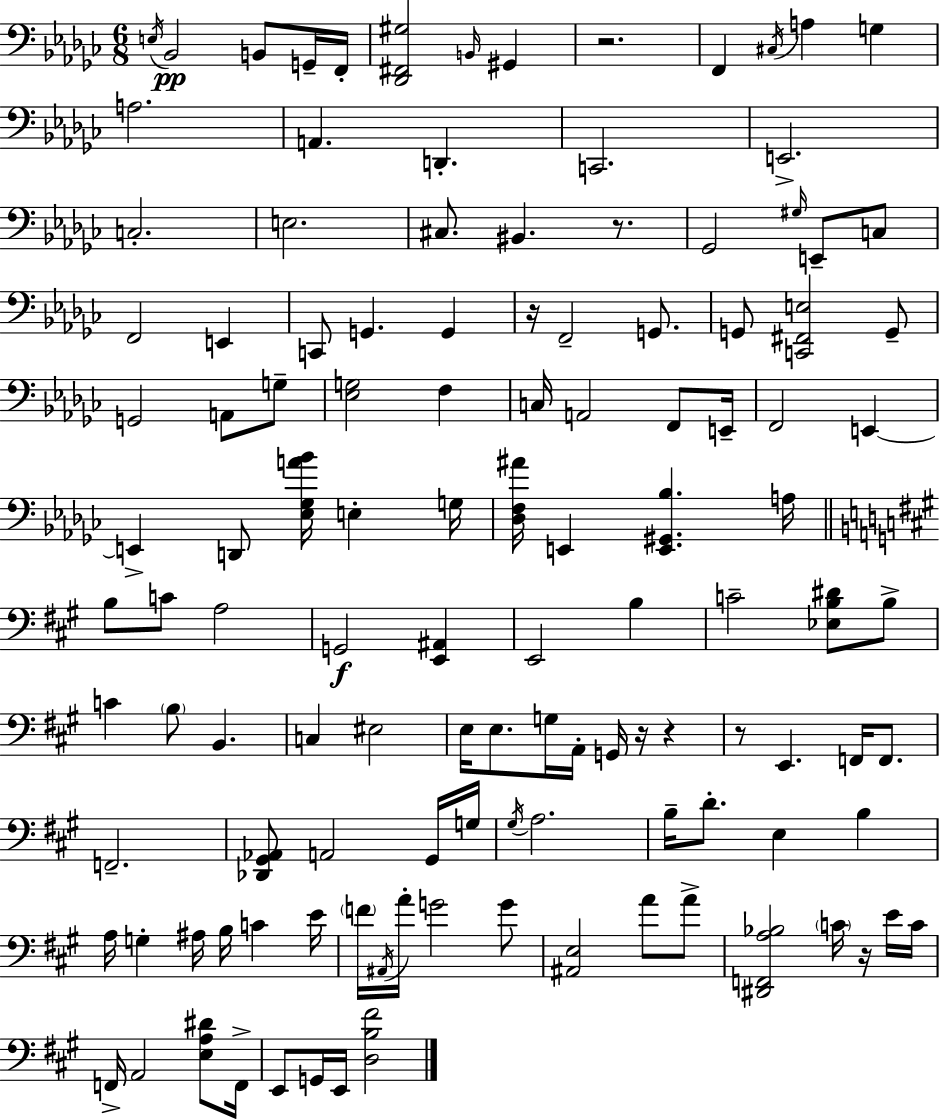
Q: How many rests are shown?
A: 7